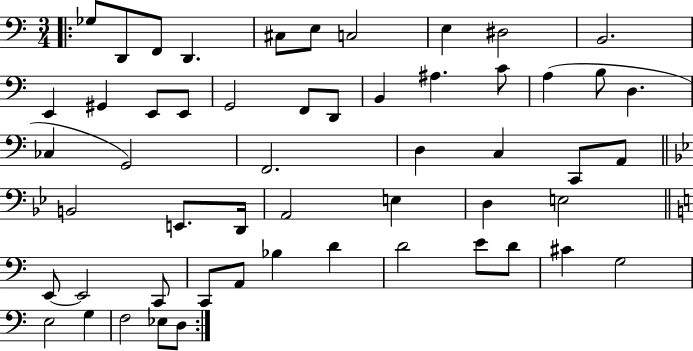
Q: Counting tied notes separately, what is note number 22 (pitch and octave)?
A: B3